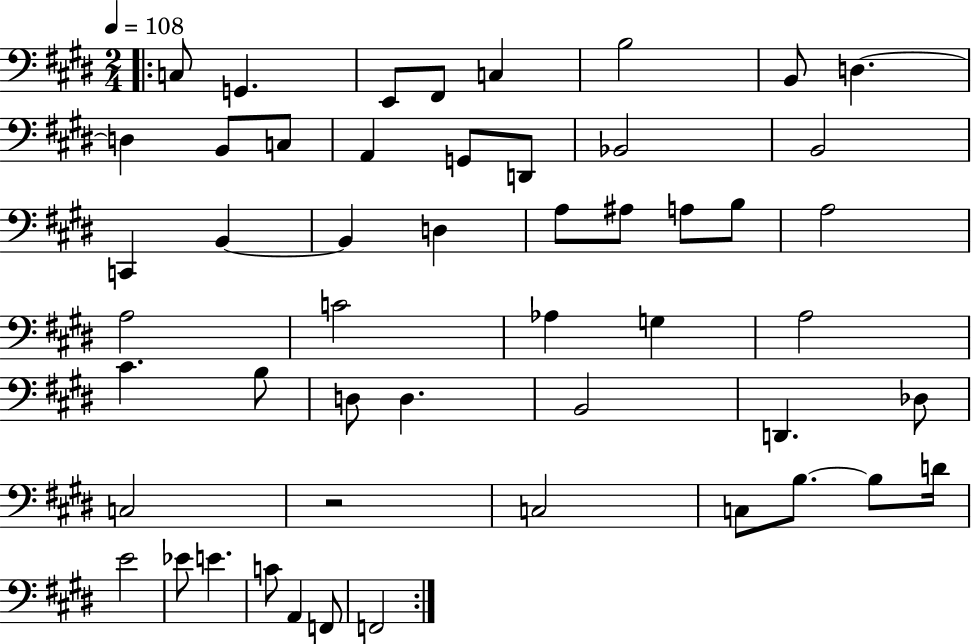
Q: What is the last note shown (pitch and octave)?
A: F2